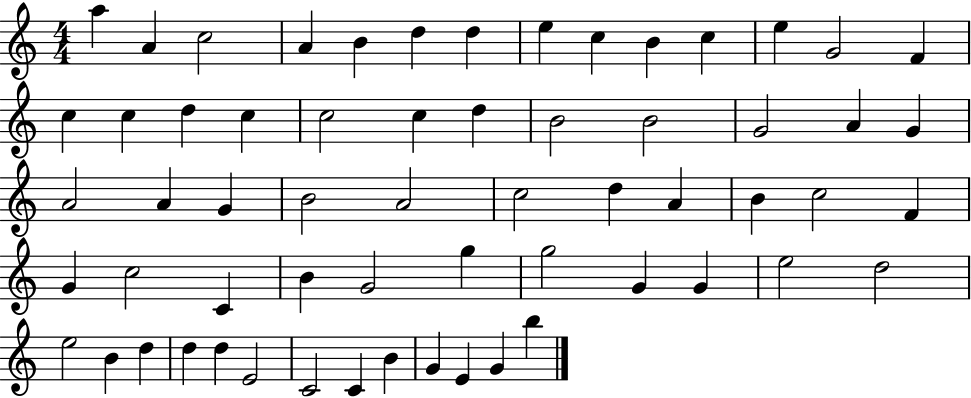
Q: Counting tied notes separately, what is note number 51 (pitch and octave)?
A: D5